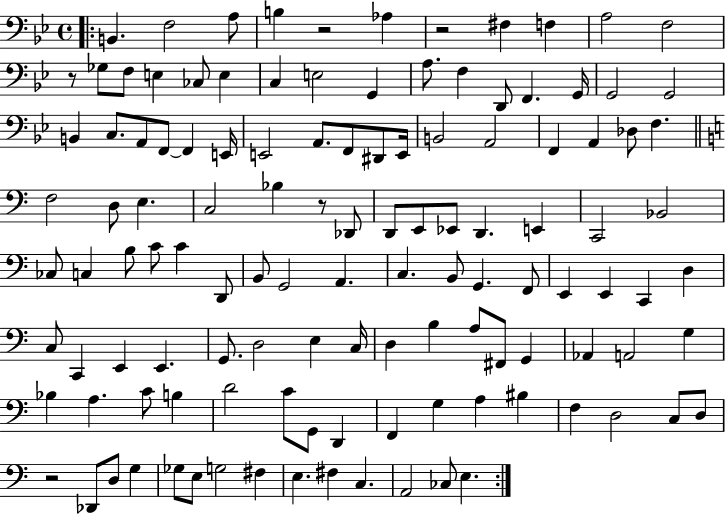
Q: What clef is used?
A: bass